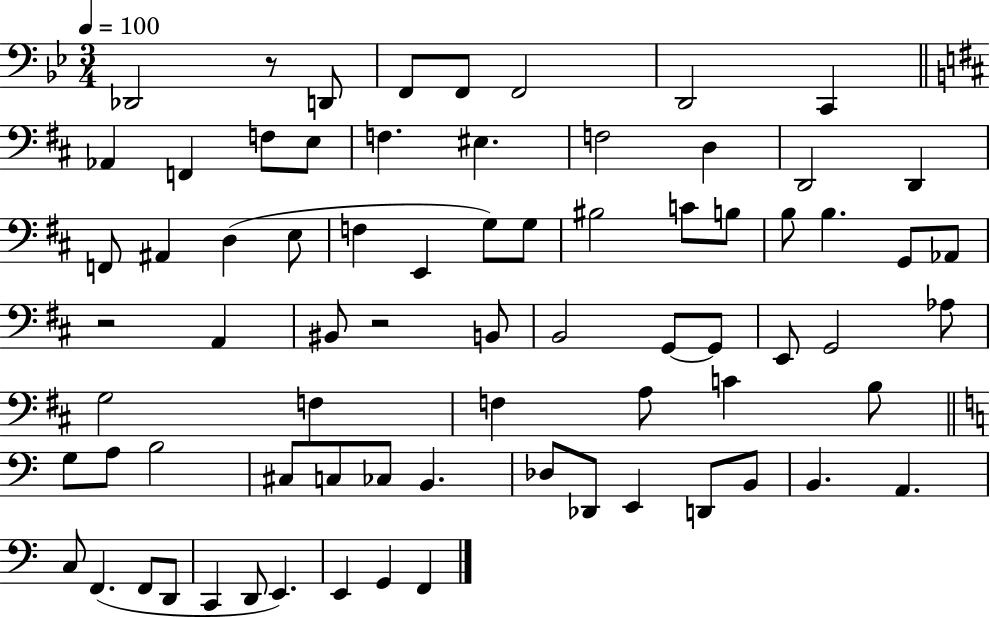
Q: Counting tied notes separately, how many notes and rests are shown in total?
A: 74